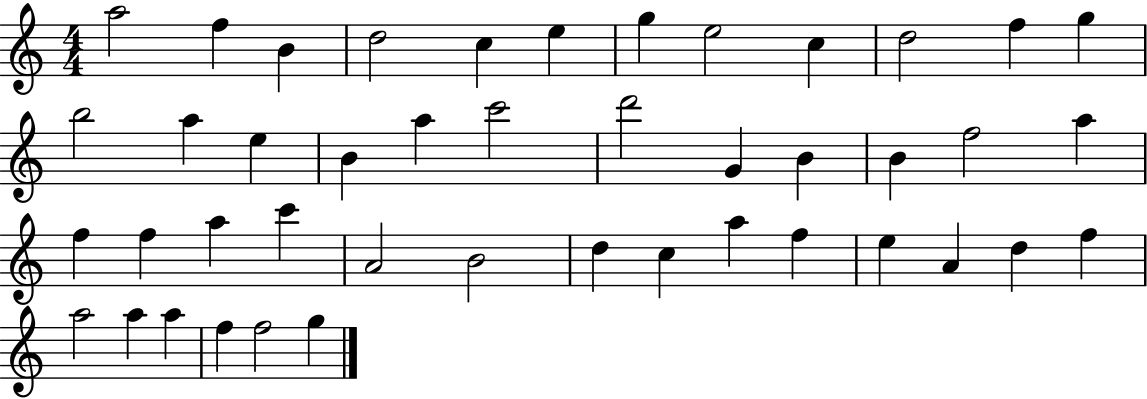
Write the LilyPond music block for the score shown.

{
  \clef treble
  \numericTimeSignature
  \time 4/4
  \key c \major
  a''2 f''4 b'4 | d''2 c''4 e''4 | g''4 e''2 c''4 | d''2 f''4 g''4 | \break b''2 a''4 e''4 | b'4 a''4 c'''2 | d'''2 g'4 b'4 | b'4 f''2 a''4 | \break f''4 f''4 a''4 c'''4 | a'2 b'2 | d''4 c''4 a''4 f''4 | e''4 a'4 d''4 f''4 | \break a''2 a''4 a''4 | f''4 f''2 g''4 | \bar "|."
}